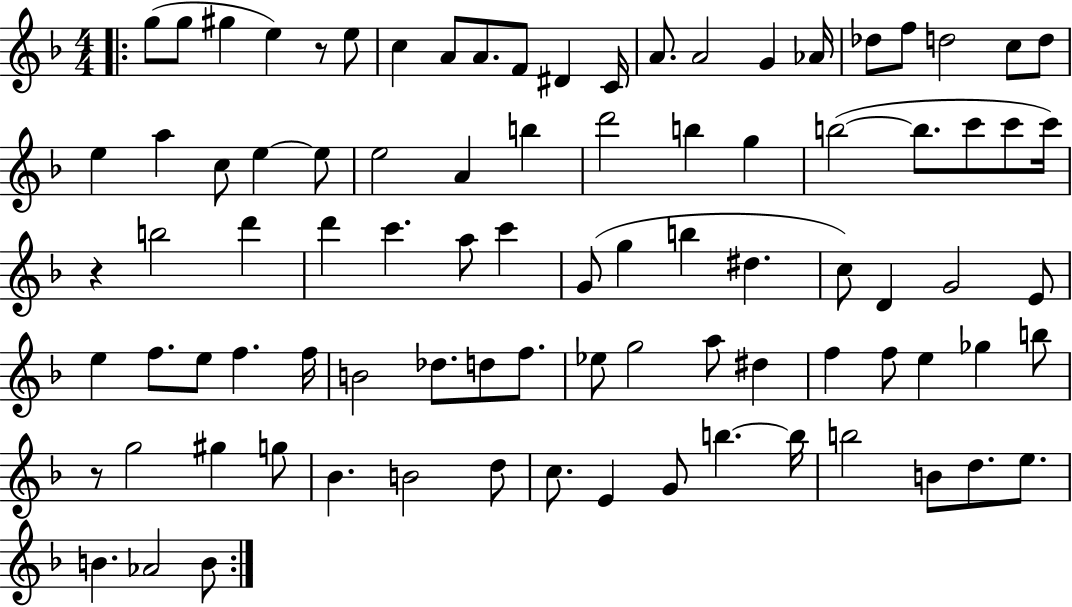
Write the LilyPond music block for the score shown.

{
  \clef treble
  \numericTimeSignature
  \time 4/4
  \key f \major
  \repeat volta 2 { \bar ".|:" g''8( g''8 gis''4 e''4) r8 e''8 | c''4 a'8 a'8. f'8 dis'4 c'16 | a'8. a'2 g'4 aes'16 | des''8 f''8 d''2 c''8 d''8 | \break e''4 a''4 c''8 e''4~ e''8 | e''2 a'4 b''4 | d'''2 b''4 g''4 | b''2~( b''8. c'''8 c'''8 c'''16) | \break r4 b''2 d'''4 | d'''4 c'''4. a''8 c'''4 | g'8( g''4 b''4 dis''4. | c''8) d'4 g'2 e'8 | \break e''4 f''8. e''8 f''4. f''16 | b'2 des''8. d''8 f''8. | ees''8 g''2 a''8 dis''4 | f''4 f''8 e''4 ges''4 b''8 | \break r8 g''2 gis''4 g''8 | bes'4. b'2 d''8 | c''8. e'4 g'8 b''4.~ b''16 | b''2 b'8 d''8. e''8. | \break b'4. aes'2 b'8 | }
}